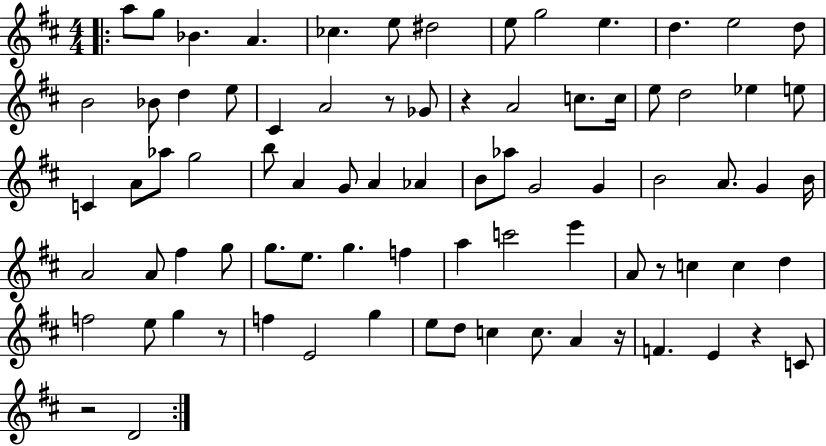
X:1
T:
M:4/4
L:1/8
K:D
|: a g _B3 A3 | _c3 e ^d4 | e g4 e3 | d3 e4 d |
B4 _B d2 e | C2 A4 z _G | z2 A4 =c3/2 =c/2 | e d4 _e2 =e |
=C2 A _a g4 | b A2 G A2 _A2 | B _a G4 G2 | B4 A3/2 G2 B/2 |
A4 A f2 g | g3/2 e3/2 g3 =f2 | a2 =c'4 e'2 | A z =c2 =c2 d2 |
=f4 e g2 z | =f2 E4 g2 | e d =c2 =c3/2 A2 z/2 | =F3 E2 z2 =C |
z4 D4 :|